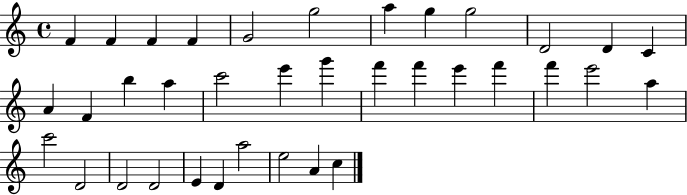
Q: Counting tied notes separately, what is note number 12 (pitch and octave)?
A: C4